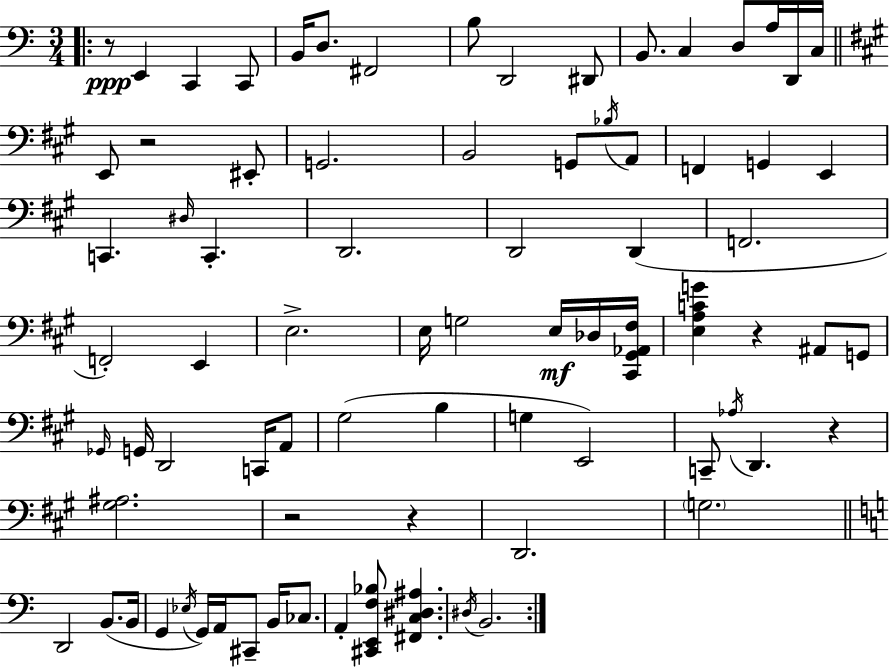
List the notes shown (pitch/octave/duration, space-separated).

R/e E2/q C2/q C2/e B2/s D3/e. F#2/h B3/e D2/h D#2/e B2/e. C3/q D3/e A3/s D2/s C3/s E2/e R/h E#2/e G2/h. B2/h G2/e {Bb3/s} A2/e F2/q G2/q E2/q C2/q. {D#3/s} C2/q. D2/h. D2/h D2/q F2/h. F2/h E2/q E3/h. E3/s G3/h E3/s Db3/s [C#2,G#2,Ab2,F#3]/s [E3,A3,C4,G4]/q R/q A#2/e G2/e {Gb2/s} G2/s D2/h C2/s A2/e G#3/h B3/q G3/q E2/h C2/e {Ab3/s} D2/q. R/q [G#3,A#3]/h. R/h R/q D2/h. G3/h. D2/h B2/e. B2/s G2/q {Eb3/s} G2/s A2/s C#2/e B2/s Cb3/e. A2/q [C#2,E2,F3,Bb3]/e [F#2,C3,D#3,A#3]/q. {D#3/s} B2/h.